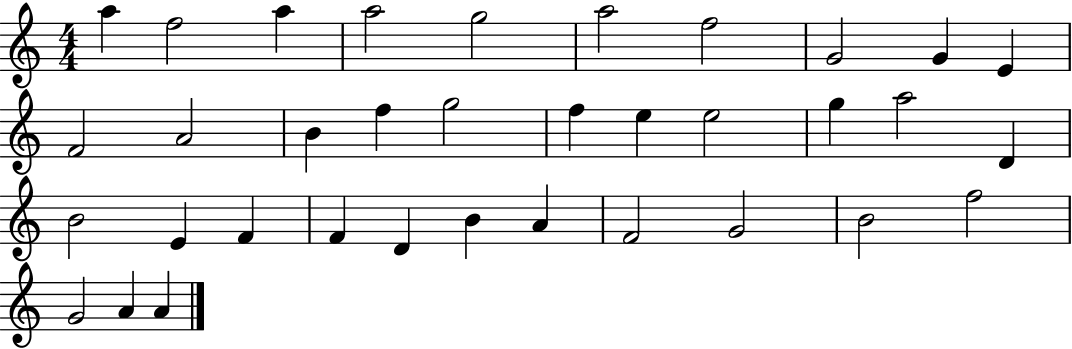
A5/q F5/h A5/q A5/h G5/h A5/h F5/h G4/h G4/q E4/q F4/h A4/h B4/q F5/q G5/h F5/q E5/q E5/h G5/q A5/h D4/q B4/h E4/q F4/q F4/q D4/q B4/q A4/q F4/h G4/h B4/h F5/h G4/h A4/q A4/q